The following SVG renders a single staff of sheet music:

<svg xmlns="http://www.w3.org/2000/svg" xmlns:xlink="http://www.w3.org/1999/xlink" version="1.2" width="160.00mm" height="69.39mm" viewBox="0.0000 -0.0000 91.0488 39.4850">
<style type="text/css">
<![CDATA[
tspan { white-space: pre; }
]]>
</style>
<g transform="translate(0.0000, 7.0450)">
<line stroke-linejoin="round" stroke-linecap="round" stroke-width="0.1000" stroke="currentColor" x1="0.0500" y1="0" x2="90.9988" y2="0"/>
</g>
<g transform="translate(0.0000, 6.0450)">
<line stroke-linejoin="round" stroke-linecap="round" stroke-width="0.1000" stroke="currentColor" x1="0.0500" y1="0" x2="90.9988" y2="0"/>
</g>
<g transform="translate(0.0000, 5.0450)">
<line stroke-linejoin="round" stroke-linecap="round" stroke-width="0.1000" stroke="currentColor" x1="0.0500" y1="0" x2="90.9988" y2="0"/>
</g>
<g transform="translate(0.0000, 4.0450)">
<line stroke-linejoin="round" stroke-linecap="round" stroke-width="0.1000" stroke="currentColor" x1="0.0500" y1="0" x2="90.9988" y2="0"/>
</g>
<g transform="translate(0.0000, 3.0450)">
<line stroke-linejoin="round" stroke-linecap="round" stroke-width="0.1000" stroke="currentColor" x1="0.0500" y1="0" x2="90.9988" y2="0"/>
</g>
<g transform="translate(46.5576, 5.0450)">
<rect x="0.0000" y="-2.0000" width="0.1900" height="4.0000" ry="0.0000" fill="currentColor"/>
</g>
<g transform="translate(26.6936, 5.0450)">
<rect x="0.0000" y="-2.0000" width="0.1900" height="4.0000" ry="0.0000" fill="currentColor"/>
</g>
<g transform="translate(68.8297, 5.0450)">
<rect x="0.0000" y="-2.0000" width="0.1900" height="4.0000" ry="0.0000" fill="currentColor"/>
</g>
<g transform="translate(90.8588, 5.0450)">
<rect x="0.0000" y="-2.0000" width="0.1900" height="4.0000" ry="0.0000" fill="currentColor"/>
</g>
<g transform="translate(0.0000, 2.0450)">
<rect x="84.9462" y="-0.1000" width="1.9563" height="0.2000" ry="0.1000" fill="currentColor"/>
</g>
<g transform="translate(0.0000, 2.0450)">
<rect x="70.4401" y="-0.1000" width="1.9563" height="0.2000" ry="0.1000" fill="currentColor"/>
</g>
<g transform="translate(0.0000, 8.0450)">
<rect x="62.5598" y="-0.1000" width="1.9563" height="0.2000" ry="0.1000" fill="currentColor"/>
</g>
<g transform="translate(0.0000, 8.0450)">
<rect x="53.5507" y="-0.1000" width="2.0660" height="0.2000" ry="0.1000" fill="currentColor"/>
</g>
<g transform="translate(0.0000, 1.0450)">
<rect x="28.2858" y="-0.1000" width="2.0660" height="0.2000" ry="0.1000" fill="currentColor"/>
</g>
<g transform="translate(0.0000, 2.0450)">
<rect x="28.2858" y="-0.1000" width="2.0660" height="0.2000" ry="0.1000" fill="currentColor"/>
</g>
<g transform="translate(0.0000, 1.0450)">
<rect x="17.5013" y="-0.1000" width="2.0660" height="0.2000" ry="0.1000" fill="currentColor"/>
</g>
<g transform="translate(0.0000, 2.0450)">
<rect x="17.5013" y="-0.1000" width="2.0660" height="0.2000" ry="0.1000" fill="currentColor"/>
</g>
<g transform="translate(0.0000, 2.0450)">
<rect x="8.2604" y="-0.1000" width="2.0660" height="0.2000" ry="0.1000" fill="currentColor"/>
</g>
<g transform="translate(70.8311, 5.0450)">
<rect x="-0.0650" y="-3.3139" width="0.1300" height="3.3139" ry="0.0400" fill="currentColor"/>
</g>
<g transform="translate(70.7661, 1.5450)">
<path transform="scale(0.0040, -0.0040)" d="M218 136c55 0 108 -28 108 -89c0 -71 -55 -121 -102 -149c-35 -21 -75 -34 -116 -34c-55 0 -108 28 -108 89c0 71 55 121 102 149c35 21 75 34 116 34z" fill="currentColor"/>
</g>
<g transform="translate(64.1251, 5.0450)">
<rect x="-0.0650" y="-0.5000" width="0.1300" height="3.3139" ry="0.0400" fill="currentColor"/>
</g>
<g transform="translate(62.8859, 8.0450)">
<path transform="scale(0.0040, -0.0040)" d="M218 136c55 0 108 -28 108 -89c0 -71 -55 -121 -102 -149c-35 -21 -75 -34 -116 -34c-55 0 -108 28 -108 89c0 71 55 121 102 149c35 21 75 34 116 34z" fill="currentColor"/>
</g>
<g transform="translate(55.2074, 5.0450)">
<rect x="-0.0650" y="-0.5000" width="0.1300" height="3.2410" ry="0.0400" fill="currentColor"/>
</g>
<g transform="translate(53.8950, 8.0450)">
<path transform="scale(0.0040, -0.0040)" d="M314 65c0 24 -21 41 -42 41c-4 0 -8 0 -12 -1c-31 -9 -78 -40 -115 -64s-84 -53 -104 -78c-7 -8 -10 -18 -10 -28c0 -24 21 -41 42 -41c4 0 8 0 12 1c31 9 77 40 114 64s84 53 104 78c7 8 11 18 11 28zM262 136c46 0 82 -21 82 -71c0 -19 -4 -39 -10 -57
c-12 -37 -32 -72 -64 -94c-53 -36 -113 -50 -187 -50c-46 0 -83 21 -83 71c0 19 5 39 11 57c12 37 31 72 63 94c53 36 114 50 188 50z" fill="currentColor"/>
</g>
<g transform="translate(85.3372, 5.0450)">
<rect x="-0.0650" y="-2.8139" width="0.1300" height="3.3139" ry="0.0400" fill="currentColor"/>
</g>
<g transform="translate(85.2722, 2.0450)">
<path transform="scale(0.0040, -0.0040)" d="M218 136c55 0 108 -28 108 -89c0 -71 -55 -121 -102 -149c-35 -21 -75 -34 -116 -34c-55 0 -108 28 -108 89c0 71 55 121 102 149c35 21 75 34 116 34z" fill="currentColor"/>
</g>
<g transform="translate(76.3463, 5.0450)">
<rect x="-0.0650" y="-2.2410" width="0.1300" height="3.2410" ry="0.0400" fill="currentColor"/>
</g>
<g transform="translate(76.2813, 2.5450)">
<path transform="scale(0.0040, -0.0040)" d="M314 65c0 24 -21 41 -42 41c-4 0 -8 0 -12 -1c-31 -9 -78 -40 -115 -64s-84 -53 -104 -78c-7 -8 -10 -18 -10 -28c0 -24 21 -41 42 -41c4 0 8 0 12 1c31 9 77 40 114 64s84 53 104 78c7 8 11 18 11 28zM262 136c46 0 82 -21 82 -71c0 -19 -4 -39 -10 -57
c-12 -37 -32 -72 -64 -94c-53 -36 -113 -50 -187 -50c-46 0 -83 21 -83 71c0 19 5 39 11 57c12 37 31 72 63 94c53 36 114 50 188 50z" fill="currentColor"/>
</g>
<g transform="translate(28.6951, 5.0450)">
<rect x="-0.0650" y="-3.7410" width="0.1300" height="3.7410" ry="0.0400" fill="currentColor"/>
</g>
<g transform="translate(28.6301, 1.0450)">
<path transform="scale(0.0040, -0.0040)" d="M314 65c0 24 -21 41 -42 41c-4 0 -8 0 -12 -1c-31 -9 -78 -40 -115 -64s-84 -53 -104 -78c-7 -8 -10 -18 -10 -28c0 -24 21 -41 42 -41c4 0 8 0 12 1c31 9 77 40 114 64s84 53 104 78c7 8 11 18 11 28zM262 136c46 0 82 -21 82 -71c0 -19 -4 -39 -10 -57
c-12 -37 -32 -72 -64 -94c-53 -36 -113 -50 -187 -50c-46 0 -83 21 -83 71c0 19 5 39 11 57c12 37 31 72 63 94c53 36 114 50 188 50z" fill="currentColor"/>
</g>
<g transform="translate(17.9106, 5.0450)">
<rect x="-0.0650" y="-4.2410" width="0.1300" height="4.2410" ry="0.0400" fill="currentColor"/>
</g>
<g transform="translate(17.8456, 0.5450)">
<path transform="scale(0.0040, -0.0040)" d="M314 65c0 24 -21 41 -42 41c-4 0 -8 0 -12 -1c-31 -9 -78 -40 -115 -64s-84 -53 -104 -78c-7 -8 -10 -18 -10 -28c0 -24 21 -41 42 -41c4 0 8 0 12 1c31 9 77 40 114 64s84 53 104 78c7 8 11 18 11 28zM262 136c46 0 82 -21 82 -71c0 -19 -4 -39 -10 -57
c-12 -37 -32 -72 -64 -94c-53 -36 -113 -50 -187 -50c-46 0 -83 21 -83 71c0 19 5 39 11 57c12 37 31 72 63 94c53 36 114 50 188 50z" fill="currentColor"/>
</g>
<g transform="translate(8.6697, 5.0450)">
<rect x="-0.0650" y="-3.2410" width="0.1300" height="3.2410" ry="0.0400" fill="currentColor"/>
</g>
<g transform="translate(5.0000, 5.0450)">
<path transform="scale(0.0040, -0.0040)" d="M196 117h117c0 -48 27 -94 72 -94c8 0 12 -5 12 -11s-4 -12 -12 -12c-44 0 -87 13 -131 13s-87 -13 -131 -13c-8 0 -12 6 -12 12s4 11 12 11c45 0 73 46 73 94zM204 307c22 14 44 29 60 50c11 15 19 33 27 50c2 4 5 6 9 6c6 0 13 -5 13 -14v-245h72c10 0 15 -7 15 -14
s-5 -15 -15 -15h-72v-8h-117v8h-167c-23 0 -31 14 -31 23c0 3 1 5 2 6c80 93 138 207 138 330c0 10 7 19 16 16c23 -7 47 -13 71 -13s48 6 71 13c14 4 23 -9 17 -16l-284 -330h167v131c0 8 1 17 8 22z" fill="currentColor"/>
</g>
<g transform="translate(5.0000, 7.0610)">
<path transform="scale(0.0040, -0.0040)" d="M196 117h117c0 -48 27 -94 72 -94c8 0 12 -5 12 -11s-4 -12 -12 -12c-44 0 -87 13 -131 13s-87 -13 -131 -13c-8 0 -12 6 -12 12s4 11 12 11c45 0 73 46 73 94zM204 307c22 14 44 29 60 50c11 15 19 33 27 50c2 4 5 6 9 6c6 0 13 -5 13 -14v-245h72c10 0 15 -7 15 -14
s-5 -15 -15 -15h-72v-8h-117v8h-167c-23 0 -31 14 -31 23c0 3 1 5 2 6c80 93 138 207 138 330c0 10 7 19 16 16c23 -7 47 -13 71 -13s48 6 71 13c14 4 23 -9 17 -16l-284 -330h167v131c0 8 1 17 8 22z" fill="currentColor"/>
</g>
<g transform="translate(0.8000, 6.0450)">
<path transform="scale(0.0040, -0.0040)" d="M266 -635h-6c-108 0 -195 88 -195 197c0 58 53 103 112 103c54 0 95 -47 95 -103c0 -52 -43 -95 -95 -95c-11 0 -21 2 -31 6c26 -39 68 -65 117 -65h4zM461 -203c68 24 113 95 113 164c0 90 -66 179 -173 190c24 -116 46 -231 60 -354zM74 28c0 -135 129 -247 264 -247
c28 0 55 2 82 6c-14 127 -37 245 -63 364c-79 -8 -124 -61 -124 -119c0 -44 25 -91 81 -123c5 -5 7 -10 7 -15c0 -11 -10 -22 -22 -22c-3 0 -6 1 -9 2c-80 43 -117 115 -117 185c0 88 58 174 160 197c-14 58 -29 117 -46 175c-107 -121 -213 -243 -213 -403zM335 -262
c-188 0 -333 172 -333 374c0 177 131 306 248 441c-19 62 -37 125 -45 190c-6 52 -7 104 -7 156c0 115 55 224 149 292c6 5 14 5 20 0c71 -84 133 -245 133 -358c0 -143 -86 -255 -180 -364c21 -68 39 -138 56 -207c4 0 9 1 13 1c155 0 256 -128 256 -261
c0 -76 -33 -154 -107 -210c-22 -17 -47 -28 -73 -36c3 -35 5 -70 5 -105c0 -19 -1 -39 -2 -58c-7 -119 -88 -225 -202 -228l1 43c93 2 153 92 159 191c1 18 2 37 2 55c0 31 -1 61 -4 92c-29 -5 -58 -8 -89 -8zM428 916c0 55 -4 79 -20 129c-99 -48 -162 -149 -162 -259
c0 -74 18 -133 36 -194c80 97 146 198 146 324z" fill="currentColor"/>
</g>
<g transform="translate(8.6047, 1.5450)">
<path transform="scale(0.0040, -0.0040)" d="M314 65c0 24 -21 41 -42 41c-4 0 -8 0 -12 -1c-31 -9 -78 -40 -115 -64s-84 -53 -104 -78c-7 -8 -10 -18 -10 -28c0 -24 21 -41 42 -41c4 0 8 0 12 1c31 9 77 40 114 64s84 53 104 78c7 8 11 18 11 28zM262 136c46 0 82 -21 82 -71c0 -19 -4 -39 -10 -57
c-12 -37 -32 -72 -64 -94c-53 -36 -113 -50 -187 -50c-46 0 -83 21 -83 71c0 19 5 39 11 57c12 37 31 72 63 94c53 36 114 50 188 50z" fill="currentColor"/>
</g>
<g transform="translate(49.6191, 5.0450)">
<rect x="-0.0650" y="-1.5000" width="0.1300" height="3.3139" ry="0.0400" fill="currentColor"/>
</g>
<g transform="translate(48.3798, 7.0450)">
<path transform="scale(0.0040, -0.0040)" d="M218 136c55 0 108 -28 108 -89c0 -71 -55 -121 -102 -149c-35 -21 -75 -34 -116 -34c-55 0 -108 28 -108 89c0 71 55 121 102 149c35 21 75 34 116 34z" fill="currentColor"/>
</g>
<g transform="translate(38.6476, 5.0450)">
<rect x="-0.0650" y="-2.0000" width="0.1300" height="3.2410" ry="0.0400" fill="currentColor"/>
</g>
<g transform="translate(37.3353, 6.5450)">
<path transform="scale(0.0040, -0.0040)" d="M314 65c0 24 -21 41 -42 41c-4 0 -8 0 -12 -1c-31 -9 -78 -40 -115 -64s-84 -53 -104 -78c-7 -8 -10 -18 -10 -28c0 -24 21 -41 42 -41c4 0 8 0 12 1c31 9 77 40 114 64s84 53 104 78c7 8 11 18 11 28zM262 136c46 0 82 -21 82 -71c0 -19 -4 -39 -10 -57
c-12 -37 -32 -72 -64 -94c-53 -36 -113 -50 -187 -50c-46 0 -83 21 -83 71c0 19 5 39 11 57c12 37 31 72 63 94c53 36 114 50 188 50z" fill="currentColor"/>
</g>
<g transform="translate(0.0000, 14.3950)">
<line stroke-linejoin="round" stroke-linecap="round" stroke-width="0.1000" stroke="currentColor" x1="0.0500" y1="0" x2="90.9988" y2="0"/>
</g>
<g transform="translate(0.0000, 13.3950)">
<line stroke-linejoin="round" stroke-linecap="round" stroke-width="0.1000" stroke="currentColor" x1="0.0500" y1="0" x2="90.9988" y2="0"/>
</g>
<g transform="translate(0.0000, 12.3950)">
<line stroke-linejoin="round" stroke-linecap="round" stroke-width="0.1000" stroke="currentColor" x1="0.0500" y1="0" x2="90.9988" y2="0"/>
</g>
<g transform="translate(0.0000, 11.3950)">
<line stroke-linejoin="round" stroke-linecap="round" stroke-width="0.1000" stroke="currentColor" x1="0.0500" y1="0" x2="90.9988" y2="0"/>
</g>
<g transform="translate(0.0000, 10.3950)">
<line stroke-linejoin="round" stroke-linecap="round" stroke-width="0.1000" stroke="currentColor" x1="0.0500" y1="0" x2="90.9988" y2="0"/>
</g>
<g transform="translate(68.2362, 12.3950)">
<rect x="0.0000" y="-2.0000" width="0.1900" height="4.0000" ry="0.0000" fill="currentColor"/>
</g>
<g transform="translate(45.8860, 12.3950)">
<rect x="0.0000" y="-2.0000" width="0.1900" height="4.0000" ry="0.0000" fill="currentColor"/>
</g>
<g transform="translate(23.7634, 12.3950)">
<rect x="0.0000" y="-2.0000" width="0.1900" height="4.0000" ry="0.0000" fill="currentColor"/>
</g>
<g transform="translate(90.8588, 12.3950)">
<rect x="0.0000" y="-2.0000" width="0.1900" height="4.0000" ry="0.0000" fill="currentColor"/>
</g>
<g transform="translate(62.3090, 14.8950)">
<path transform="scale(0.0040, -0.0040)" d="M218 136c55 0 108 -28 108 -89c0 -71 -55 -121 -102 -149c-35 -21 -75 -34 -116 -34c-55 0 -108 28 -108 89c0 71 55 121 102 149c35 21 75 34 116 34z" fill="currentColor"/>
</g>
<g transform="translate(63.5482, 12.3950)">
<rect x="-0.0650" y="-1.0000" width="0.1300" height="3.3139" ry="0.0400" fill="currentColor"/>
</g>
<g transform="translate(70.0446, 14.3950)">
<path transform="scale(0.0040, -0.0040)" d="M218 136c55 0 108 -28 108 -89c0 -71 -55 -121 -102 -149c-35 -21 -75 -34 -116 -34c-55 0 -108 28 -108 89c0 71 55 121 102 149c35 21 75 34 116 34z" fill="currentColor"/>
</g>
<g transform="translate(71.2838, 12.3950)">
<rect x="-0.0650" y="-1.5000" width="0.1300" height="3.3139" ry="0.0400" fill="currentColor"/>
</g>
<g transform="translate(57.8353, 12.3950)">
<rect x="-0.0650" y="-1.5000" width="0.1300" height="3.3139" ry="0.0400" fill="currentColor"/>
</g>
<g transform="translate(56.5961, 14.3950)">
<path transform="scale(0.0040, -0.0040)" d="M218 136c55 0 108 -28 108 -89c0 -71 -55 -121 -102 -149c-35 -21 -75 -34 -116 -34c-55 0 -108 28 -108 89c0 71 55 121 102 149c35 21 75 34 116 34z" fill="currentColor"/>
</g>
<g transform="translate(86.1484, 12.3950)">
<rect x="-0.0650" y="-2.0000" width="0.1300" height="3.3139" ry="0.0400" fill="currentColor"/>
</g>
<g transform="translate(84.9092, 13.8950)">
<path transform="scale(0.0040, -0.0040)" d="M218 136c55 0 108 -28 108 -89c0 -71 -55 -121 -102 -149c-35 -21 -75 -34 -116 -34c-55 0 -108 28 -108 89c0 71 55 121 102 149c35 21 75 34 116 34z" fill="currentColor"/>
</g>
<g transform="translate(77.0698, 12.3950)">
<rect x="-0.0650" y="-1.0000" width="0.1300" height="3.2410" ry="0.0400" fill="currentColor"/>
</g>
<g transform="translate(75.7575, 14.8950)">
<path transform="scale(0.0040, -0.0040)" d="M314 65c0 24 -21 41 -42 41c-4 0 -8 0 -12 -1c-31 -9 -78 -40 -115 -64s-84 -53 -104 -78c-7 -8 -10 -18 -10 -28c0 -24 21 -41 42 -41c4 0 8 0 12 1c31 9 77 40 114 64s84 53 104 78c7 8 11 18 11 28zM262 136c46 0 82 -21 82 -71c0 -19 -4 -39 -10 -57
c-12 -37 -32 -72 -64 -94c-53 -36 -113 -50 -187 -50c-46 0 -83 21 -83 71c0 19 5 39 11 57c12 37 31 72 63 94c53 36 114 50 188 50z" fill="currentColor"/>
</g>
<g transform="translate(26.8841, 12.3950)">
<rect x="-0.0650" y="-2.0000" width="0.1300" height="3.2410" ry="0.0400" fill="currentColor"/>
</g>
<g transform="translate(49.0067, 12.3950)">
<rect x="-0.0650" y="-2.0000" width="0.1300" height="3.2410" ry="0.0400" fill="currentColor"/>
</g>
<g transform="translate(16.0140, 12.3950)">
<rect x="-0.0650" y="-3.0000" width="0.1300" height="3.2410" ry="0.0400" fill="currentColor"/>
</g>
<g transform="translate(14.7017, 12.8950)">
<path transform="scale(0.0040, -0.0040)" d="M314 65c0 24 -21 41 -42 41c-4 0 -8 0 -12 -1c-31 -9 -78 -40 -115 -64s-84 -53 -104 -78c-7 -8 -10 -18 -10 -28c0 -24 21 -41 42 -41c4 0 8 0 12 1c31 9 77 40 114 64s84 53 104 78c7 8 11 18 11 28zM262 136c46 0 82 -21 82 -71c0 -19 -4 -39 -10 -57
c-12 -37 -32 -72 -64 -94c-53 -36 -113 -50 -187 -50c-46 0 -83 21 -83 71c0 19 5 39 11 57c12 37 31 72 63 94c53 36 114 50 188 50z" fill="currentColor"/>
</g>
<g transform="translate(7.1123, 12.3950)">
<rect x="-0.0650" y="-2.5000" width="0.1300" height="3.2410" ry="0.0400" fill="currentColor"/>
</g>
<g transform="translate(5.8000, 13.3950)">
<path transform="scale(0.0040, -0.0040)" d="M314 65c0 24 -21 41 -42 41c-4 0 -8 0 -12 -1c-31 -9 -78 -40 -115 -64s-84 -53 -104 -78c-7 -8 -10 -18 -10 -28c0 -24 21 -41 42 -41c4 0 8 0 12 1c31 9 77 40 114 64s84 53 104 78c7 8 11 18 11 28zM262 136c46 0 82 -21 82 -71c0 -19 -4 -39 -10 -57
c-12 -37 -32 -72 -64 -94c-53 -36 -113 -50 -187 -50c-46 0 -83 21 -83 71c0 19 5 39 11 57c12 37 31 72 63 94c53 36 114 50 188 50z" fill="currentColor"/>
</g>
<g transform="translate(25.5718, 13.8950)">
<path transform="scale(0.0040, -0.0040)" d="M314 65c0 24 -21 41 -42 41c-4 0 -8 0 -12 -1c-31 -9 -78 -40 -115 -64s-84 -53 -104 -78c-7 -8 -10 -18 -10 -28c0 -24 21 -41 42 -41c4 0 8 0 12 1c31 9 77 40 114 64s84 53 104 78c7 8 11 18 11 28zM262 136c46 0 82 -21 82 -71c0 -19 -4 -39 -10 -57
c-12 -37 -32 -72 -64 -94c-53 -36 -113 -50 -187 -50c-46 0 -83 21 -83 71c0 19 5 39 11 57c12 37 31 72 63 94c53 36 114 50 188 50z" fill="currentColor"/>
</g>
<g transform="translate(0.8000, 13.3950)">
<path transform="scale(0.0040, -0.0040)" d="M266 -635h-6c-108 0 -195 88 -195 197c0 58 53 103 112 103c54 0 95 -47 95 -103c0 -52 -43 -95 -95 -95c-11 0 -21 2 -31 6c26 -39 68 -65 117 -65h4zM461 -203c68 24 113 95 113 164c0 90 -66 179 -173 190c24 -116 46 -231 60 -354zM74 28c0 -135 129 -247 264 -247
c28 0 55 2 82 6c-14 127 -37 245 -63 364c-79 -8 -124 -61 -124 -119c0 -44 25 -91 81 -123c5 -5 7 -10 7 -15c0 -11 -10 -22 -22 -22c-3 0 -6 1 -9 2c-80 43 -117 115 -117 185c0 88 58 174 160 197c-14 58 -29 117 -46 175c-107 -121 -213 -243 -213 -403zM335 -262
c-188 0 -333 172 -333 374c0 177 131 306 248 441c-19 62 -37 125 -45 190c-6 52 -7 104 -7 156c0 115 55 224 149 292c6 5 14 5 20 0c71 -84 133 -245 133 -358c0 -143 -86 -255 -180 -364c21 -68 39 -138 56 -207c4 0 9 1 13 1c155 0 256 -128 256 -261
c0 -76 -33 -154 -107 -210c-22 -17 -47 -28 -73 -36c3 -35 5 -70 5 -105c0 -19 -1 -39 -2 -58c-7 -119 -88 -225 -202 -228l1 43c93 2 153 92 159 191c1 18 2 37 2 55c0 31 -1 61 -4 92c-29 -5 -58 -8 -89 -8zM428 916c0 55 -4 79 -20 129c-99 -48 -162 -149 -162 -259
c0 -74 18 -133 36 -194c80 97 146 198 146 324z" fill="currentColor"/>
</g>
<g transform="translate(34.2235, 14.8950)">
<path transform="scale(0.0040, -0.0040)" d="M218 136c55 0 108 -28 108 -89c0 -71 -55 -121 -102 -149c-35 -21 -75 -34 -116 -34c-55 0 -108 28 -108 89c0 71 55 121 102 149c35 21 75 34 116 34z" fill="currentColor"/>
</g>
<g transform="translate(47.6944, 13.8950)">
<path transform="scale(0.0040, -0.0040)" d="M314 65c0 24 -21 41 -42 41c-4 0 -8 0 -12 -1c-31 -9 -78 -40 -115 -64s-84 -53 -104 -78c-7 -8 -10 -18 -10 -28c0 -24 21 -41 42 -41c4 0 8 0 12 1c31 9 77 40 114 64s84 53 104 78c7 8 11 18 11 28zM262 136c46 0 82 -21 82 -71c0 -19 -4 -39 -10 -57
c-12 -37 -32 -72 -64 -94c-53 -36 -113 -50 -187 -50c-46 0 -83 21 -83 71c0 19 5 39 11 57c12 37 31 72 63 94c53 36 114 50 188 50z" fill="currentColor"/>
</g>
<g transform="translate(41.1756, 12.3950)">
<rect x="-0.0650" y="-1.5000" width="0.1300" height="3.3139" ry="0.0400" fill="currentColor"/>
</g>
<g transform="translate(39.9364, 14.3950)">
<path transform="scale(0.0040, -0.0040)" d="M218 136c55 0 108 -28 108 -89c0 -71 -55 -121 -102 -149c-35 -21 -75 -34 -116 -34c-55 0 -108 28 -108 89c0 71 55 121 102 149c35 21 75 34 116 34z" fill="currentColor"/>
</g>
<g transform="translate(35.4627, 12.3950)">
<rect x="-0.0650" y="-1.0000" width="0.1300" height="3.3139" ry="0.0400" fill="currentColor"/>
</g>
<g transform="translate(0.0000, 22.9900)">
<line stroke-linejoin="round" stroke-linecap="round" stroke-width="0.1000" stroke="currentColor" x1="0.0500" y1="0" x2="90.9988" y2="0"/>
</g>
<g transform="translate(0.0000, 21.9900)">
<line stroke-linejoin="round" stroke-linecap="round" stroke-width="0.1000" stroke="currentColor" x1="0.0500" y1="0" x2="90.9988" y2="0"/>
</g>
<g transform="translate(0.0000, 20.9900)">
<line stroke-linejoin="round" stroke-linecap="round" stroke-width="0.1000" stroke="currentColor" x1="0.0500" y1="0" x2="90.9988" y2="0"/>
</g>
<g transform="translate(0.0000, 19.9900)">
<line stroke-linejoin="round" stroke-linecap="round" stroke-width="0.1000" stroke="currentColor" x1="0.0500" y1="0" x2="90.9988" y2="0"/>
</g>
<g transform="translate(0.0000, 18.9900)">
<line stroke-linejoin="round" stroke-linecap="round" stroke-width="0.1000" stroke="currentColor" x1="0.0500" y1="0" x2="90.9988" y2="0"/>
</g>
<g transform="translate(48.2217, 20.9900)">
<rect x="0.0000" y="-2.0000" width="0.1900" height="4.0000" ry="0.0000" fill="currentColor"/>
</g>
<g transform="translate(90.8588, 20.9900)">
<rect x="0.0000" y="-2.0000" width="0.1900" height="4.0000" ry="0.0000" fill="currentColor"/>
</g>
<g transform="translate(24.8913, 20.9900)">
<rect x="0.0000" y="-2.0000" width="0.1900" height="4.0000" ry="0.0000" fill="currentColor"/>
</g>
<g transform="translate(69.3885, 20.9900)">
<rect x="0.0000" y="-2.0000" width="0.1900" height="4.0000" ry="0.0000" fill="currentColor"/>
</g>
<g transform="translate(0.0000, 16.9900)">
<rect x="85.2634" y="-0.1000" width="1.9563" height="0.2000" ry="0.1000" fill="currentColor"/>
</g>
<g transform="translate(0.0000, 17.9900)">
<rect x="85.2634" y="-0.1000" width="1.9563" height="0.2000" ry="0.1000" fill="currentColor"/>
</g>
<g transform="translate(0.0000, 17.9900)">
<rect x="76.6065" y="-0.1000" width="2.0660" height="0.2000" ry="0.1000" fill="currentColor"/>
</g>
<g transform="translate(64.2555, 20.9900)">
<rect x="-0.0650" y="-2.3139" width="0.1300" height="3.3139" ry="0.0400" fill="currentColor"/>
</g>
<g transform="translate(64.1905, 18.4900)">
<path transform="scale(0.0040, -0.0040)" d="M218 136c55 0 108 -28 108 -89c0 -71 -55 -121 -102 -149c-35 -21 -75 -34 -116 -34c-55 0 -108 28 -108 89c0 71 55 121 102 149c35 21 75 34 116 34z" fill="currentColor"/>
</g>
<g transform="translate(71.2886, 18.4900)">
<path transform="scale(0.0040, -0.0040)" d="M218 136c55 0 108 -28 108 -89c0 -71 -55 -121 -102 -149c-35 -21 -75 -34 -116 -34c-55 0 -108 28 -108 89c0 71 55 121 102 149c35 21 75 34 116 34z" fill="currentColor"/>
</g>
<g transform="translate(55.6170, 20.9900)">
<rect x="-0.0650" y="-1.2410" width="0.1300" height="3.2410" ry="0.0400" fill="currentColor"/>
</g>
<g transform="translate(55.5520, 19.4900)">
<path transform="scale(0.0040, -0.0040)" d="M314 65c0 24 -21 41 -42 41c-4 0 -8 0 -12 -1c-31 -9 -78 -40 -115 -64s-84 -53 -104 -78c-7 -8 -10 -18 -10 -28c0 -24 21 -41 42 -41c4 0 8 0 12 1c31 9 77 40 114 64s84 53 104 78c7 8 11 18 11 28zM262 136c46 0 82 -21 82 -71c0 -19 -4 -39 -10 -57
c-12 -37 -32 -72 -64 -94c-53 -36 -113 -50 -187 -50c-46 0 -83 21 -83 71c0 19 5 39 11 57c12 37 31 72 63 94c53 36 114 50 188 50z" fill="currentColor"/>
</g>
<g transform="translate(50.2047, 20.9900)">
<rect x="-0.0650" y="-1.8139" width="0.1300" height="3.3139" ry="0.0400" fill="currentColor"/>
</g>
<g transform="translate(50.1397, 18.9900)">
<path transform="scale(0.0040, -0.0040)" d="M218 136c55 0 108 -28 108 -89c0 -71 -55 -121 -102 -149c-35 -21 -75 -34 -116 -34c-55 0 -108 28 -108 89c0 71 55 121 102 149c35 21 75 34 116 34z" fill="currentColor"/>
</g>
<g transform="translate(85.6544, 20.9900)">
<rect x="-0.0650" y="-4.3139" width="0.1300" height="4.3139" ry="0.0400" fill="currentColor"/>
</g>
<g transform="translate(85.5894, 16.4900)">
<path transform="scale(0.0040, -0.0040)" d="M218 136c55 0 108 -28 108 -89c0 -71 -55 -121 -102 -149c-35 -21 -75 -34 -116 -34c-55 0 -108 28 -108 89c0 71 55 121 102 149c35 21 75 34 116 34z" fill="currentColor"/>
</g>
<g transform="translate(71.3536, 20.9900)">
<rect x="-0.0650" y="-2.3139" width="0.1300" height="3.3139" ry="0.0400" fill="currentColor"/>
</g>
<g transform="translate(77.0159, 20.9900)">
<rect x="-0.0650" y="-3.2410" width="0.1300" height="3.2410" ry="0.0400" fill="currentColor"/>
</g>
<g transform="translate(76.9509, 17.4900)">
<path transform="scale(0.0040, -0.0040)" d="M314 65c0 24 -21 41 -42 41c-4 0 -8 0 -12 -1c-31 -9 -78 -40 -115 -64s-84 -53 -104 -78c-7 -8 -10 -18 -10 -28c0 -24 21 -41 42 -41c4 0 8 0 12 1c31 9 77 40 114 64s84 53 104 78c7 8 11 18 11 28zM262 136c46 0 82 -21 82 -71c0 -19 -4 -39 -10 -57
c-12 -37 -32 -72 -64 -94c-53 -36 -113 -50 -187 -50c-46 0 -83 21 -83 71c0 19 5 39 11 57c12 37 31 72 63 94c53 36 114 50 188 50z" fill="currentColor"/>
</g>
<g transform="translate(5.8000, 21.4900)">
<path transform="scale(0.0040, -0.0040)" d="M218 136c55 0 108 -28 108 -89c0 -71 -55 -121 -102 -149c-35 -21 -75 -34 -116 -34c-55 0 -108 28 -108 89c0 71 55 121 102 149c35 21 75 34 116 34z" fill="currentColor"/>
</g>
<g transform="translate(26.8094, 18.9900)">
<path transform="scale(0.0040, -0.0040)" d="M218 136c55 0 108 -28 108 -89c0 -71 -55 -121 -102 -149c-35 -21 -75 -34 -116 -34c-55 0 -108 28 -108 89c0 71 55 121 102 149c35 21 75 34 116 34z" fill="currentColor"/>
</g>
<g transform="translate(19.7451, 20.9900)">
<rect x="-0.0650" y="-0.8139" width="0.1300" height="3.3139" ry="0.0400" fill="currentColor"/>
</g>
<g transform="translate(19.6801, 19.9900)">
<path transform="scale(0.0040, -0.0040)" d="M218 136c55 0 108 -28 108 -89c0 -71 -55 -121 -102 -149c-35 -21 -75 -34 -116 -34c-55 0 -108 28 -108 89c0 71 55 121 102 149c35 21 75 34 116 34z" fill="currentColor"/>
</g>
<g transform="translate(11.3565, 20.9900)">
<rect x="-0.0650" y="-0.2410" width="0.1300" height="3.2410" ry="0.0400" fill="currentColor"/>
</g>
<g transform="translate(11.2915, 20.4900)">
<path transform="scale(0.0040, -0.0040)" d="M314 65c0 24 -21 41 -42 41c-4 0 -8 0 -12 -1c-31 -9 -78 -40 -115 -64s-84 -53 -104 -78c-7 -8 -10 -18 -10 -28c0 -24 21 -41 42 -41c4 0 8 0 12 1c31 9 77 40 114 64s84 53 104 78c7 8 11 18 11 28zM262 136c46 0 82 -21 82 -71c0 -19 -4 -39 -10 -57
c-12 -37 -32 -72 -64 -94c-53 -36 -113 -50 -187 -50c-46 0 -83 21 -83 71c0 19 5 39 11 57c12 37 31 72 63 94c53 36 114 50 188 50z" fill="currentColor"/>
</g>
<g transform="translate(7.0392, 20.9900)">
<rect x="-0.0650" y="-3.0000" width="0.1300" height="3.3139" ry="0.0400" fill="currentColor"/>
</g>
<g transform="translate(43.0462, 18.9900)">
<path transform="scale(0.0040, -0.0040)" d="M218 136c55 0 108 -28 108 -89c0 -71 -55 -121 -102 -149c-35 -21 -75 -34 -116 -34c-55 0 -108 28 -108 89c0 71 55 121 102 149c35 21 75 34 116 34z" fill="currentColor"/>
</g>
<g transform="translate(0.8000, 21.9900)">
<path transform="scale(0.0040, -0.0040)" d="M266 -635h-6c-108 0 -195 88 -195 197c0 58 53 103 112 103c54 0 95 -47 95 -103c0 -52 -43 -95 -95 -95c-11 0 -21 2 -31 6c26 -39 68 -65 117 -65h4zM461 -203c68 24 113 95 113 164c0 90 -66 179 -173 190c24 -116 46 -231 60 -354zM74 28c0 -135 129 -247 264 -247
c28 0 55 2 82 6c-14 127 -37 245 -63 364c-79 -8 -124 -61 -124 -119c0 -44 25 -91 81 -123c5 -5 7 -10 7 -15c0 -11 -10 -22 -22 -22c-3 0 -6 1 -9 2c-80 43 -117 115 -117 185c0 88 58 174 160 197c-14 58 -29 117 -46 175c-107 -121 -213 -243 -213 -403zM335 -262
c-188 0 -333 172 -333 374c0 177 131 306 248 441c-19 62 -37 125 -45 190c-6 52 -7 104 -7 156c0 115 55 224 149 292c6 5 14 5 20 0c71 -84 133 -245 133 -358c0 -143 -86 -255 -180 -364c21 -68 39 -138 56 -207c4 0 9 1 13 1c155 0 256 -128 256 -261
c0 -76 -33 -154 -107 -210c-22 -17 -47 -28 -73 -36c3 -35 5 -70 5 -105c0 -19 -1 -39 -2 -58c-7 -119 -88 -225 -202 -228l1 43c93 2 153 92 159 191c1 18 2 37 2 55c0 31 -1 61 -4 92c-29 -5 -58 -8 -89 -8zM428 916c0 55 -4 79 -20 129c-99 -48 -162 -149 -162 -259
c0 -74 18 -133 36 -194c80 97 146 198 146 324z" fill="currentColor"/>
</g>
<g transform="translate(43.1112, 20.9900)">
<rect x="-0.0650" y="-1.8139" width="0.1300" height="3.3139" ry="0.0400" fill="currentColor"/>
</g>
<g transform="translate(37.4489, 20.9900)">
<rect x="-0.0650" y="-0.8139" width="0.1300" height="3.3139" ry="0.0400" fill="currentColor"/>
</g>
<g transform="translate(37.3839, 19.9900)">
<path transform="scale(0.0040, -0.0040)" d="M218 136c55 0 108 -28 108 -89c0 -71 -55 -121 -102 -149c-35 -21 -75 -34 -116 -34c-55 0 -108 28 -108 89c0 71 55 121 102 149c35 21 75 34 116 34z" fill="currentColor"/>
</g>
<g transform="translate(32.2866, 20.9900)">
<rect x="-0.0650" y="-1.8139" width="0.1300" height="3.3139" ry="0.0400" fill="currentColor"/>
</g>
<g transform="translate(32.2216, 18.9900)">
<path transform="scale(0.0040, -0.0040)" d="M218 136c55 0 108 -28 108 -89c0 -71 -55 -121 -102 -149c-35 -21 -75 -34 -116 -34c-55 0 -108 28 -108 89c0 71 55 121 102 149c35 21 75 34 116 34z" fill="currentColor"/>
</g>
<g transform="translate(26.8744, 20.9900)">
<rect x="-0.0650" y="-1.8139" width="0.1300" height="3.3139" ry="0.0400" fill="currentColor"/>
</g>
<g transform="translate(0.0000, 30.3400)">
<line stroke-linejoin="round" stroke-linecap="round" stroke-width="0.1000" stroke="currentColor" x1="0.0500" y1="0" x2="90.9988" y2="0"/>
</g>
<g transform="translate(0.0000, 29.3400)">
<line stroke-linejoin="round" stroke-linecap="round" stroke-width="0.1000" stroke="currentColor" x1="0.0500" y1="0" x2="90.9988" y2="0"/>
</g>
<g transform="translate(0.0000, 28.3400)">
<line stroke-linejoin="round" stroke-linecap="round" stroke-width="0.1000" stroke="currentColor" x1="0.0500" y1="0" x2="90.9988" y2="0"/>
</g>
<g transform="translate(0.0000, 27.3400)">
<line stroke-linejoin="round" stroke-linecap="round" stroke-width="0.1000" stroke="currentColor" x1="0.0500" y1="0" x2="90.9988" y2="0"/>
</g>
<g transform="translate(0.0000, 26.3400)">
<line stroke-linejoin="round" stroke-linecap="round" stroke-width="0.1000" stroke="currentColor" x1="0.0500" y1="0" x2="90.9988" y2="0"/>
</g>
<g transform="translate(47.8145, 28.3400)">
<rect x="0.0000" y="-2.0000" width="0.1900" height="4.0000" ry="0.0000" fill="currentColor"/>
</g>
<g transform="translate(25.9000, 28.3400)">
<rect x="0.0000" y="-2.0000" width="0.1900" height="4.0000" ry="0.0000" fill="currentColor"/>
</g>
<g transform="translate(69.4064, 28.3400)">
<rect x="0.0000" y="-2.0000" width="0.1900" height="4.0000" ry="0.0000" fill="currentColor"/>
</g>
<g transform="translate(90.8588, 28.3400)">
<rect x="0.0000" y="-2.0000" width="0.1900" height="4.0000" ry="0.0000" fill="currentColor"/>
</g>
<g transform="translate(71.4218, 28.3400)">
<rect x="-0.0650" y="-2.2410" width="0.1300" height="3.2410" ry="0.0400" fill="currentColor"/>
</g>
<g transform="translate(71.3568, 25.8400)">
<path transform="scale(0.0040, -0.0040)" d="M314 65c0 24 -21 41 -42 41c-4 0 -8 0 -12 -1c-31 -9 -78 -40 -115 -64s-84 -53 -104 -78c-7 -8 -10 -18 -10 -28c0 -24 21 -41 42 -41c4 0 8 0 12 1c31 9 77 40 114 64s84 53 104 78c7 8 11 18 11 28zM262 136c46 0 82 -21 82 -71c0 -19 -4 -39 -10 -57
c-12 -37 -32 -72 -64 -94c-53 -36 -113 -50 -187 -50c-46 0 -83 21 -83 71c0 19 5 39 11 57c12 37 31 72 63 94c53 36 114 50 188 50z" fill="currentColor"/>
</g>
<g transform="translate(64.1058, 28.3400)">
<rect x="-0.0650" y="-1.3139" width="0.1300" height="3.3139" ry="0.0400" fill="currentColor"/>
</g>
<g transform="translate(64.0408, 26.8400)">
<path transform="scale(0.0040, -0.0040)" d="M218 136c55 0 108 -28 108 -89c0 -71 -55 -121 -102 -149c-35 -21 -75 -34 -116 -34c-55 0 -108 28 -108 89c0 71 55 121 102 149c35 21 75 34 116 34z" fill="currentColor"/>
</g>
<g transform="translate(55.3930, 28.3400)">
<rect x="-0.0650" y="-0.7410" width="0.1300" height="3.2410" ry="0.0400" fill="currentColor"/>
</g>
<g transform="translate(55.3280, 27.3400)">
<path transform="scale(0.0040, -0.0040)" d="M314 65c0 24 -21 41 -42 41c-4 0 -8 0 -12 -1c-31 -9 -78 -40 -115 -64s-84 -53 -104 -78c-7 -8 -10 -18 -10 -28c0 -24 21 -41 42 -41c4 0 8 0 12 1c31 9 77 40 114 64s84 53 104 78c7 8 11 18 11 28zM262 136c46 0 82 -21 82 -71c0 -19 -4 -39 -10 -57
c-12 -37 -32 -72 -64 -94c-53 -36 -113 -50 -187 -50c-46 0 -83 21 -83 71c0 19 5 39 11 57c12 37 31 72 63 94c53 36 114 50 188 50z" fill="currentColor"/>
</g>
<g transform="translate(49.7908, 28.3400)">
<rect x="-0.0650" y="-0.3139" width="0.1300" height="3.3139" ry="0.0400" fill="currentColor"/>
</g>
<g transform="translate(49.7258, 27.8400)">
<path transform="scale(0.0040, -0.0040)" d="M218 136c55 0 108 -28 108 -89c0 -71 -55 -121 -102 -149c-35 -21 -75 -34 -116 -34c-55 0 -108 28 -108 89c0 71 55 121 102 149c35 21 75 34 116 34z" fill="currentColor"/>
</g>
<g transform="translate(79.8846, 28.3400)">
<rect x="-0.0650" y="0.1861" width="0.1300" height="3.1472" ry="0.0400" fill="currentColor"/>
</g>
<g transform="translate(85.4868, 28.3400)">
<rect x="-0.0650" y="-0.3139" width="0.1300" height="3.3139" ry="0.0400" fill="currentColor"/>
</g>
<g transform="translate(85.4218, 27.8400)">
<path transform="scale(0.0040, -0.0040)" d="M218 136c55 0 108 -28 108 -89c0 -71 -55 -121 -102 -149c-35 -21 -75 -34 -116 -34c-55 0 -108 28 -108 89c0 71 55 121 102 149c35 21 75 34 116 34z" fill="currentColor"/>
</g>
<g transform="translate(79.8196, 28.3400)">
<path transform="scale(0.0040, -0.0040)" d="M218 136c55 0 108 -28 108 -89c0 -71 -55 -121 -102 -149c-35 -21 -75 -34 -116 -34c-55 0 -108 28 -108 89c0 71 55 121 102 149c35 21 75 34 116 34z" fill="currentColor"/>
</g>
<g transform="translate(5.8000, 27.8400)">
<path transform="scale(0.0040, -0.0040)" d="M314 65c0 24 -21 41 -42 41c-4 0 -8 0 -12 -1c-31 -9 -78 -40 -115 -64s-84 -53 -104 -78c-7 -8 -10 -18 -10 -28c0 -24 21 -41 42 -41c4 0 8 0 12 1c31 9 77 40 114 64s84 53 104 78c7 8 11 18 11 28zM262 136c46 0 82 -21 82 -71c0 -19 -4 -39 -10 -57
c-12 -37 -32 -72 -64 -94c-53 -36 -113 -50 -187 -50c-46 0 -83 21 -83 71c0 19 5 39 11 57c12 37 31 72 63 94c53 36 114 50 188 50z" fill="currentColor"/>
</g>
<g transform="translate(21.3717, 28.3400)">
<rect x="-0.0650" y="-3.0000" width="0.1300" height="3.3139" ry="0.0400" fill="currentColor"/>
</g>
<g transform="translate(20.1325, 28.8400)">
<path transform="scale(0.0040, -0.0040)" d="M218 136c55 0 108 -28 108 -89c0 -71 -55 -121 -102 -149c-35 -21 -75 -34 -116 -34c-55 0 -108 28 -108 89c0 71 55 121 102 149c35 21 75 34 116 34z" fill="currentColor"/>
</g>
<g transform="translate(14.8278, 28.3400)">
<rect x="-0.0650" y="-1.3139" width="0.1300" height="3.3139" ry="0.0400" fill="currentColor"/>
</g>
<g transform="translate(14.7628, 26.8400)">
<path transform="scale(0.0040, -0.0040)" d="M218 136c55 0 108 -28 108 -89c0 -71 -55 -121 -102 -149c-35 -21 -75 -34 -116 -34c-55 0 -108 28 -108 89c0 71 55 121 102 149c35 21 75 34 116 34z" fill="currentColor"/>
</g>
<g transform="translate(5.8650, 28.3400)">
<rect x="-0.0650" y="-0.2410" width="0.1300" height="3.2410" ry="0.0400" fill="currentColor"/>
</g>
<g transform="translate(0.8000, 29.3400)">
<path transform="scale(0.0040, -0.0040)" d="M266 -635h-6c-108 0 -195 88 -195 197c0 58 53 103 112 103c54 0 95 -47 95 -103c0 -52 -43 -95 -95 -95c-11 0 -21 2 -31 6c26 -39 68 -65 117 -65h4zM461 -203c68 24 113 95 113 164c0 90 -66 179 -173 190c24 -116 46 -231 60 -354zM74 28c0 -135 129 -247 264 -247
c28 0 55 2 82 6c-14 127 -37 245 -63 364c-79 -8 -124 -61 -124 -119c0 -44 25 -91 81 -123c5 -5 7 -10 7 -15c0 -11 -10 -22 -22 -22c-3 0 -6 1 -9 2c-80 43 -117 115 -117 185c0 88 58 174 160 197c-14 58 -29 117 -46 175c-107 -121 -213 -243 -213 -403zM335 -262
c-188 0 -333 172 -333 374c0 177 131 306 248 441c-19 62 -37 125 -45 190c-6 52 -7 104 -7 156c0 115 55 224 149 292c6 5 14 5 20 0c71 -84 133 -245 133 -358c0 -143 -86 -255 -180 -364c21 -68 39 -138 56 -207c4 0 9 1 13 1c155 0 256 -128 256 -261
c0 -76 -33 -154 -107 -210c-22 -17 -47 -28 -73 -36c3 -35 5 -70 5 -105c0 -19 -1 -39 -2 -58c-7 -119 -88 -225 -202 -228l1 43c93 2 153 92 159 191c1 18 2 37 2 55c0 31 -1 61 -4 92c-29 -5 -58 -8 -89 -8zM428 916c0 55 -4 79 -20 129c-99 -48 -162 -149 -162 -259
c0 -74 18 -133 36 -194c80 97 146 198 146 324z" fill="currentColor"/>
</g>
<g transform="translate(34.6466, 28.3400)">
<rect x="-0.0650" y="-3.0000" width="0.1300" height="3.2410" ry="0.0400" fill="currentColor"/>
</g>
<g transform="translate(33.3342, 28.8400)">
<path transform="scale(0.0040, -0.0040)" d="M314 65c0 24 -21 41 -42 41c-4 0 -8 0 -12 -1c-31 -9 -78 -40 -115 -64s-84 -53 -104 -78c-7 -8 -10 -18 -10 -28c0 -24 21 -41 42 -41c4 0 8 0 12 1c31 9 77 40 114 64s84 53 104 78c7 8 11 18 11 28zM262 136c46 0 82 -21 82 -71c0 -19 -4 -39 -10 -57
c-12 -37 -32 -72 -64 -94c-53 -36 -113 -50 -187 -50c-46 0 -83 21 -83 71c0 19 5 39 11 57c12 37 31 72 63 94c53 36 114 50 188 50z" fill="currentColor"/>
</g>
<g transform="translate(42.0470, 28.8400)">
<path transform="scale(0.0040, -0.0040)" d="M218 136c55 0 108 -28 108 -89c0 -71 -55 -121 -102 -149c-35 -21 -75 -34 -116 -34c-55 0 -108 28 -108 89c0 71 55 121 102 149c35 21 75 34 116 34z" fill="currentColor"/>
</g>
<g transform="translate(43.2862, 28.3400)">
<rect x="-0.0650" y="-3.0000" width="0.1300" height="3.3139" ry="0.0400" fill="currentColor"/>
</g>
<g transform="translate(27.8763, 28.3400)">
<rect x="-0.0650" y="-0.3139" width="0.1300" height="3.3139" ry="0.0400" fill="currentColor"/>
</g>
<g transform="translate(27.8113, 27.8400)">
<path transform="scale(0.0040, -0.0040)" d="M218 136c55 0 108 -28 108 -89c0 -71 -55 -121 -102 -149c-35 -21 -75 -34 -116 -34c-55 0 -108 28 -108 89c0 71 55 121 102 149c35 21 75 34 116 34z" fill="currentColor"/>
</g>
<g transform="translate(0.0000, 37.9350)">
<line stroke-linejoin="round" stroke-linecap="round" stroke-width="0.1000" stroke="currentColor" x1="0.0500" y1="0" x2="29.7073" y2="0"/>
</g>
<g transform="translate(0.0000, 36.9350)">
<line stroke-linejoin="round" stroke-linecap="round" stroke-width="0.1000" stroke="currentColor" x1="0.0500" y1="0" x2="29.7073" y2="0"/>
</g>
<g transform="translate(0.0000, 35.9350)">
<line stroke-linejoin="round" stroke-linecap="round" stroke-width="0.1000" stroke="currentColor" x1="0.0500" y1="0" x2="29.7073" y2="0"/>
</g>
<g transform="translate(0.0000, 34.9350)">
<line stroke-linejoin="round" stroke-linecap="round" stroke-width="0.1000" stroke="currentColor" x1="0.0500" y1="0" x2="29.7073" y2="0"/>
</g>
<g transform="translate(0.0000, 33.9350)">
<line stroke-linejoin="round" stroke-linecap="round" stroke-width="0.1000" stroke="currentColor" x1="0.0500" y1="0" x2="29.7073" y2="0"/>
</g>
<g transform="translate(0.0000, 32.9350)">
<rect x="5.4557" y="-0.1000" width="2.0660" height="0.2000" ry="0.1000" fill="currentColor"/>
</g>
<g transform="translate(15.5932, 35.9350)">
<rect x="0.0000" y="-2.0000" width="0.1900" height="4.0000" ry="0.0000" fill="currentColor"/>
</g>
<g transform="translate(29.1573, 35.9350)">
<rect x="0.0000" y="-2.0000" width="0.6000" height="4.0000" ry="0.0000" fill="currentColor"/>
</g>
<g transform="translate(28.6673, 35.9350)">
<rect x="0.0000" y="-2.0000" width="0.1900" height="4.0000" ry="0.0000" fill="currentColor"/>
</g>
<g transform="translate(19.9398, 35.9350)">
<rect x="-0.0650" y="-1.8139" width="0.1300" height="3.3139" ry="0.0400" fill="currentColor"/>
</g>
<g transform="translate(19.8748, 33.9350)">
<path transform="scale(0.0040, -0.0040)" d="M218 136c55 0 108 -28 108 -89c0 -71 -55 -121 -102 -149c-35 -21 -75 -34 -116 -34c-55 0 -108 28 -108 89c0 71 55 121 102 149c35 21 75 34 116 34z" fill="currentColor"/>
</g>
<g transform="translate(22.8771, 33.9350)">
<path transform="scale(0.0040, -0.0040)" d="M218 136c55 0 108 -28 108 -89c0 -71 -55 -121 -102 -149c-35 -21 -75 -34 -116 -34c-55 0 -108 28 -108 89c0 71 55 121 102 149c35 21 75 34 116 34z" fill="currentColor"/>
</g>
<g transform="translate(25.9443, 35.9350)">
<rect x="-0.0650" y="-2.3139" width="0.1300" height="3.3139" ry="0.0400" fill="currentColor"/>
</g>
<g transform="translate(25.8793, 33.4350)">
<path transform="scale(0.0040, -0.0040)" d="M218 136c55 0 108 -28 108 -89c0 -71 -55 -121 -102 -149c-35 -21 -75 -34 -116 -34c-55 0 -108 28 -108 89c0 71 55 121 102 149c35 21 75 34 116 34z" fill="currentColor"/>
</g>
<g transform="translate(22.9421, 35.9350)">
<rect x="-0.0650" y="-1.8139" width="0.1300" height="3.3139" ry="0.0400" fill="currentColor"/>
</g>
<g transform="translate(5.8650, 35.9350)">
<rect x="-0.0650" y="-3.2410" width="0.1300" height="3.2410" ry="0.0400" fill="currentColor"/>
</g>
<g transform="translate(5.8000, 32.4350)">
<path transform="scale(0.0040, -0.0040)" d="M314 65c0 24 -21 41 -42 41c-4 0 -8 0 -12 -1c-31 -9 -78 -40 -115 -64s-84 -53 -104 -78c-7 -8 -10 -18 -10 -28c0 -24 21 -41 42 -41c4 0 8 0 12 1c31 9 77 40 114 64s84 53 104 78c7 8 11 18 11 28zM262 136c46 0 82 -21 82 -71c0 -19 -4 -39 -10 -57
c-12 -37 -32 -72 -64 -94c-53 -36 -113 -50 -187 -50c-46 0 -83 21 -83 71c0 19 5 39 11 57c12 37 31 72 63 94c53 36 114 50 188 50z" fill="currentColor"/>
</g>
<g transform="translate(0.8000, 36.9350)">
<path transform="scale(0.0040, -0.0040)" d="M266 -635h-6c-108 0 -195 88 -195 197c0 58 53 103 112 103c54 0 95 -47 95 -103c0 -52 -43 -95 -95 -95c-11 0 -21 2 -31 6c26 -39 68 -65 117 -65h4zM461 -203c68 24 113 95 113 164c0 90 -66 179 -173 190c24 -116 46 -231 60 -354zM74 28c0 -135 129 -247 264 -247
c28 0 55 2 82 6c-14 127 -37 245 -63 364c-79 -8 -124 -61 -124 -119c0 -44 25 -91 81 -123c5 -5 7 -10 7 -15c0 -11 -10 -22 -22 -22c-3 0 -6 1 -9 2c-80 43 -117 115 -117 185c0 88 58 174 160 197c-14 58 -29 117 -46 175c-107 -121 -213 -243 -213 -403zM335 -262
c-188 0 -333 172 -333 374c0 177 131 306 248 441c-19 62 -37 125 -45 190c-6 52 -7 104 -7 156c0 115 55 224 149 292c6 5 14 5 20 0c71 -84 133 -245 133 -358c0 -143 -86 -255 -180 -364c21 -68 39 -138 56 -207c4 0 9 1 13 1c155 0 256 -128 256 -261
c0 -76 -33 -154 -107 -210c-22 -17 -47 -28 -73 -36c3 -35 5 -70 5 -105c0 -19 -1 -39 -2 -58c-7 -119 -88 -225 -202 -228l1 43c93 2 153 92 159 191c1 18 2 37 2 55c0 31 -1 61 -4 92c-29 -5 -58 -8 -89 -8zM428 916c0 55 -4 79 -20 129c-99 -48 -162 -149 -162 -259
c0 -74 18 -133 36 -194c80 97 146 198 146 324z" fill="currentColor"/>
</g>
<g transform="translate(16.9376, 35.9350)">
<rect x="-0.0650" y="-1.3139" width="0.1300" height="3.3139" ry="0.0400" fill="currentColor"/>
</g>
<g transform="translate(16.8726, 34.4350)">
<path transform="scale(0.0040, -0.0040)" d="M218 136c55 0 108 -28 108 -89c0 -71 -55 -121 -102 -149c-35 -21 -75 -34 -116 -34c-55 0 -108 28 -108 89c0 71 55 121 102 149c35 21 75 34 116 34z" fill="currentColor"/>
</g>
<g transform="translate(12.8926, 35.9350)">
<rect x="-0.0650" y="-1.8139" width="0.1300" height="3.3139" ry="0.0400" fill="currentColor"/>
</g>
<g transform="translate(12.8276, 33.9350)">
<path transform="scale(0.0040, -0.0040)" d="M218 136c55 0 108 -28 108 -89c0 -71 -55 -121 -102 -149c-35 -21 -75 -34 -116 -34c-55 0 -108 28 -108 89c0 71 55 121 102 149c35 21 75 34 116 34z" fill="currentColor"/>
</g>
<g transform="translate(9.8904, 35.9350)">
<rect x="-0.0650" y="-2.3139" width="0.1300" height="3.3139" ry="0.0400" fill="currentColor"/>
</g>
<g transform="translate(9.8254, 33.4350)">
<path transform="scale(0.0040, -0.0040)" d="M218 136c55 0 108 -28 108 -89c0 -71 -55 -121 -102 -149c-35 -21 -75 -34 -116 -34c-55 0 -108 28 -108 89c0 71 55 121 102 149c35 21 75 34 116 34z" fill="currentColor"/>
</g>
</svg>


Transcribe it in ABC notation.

X:1
T:
M:4/4
L:1/8
K:C
b4 d'4 | c'4 F4 | E2 C4 C2 | b2 g4 a2 |
G4 A4 | F4 D2 E2 | F4 E2 D2 | E2 D4 F2 |
A2 c4 d2 | f2 f2 d2 f2 | f2 e4 g2 | g2 b4 d'2 |
c4 e2 A2 | c2 A4 A2 | c2 d4 e2 | g4 B2 c2 |
b4 g2 f2 | e2 f2 f2 g2 |]